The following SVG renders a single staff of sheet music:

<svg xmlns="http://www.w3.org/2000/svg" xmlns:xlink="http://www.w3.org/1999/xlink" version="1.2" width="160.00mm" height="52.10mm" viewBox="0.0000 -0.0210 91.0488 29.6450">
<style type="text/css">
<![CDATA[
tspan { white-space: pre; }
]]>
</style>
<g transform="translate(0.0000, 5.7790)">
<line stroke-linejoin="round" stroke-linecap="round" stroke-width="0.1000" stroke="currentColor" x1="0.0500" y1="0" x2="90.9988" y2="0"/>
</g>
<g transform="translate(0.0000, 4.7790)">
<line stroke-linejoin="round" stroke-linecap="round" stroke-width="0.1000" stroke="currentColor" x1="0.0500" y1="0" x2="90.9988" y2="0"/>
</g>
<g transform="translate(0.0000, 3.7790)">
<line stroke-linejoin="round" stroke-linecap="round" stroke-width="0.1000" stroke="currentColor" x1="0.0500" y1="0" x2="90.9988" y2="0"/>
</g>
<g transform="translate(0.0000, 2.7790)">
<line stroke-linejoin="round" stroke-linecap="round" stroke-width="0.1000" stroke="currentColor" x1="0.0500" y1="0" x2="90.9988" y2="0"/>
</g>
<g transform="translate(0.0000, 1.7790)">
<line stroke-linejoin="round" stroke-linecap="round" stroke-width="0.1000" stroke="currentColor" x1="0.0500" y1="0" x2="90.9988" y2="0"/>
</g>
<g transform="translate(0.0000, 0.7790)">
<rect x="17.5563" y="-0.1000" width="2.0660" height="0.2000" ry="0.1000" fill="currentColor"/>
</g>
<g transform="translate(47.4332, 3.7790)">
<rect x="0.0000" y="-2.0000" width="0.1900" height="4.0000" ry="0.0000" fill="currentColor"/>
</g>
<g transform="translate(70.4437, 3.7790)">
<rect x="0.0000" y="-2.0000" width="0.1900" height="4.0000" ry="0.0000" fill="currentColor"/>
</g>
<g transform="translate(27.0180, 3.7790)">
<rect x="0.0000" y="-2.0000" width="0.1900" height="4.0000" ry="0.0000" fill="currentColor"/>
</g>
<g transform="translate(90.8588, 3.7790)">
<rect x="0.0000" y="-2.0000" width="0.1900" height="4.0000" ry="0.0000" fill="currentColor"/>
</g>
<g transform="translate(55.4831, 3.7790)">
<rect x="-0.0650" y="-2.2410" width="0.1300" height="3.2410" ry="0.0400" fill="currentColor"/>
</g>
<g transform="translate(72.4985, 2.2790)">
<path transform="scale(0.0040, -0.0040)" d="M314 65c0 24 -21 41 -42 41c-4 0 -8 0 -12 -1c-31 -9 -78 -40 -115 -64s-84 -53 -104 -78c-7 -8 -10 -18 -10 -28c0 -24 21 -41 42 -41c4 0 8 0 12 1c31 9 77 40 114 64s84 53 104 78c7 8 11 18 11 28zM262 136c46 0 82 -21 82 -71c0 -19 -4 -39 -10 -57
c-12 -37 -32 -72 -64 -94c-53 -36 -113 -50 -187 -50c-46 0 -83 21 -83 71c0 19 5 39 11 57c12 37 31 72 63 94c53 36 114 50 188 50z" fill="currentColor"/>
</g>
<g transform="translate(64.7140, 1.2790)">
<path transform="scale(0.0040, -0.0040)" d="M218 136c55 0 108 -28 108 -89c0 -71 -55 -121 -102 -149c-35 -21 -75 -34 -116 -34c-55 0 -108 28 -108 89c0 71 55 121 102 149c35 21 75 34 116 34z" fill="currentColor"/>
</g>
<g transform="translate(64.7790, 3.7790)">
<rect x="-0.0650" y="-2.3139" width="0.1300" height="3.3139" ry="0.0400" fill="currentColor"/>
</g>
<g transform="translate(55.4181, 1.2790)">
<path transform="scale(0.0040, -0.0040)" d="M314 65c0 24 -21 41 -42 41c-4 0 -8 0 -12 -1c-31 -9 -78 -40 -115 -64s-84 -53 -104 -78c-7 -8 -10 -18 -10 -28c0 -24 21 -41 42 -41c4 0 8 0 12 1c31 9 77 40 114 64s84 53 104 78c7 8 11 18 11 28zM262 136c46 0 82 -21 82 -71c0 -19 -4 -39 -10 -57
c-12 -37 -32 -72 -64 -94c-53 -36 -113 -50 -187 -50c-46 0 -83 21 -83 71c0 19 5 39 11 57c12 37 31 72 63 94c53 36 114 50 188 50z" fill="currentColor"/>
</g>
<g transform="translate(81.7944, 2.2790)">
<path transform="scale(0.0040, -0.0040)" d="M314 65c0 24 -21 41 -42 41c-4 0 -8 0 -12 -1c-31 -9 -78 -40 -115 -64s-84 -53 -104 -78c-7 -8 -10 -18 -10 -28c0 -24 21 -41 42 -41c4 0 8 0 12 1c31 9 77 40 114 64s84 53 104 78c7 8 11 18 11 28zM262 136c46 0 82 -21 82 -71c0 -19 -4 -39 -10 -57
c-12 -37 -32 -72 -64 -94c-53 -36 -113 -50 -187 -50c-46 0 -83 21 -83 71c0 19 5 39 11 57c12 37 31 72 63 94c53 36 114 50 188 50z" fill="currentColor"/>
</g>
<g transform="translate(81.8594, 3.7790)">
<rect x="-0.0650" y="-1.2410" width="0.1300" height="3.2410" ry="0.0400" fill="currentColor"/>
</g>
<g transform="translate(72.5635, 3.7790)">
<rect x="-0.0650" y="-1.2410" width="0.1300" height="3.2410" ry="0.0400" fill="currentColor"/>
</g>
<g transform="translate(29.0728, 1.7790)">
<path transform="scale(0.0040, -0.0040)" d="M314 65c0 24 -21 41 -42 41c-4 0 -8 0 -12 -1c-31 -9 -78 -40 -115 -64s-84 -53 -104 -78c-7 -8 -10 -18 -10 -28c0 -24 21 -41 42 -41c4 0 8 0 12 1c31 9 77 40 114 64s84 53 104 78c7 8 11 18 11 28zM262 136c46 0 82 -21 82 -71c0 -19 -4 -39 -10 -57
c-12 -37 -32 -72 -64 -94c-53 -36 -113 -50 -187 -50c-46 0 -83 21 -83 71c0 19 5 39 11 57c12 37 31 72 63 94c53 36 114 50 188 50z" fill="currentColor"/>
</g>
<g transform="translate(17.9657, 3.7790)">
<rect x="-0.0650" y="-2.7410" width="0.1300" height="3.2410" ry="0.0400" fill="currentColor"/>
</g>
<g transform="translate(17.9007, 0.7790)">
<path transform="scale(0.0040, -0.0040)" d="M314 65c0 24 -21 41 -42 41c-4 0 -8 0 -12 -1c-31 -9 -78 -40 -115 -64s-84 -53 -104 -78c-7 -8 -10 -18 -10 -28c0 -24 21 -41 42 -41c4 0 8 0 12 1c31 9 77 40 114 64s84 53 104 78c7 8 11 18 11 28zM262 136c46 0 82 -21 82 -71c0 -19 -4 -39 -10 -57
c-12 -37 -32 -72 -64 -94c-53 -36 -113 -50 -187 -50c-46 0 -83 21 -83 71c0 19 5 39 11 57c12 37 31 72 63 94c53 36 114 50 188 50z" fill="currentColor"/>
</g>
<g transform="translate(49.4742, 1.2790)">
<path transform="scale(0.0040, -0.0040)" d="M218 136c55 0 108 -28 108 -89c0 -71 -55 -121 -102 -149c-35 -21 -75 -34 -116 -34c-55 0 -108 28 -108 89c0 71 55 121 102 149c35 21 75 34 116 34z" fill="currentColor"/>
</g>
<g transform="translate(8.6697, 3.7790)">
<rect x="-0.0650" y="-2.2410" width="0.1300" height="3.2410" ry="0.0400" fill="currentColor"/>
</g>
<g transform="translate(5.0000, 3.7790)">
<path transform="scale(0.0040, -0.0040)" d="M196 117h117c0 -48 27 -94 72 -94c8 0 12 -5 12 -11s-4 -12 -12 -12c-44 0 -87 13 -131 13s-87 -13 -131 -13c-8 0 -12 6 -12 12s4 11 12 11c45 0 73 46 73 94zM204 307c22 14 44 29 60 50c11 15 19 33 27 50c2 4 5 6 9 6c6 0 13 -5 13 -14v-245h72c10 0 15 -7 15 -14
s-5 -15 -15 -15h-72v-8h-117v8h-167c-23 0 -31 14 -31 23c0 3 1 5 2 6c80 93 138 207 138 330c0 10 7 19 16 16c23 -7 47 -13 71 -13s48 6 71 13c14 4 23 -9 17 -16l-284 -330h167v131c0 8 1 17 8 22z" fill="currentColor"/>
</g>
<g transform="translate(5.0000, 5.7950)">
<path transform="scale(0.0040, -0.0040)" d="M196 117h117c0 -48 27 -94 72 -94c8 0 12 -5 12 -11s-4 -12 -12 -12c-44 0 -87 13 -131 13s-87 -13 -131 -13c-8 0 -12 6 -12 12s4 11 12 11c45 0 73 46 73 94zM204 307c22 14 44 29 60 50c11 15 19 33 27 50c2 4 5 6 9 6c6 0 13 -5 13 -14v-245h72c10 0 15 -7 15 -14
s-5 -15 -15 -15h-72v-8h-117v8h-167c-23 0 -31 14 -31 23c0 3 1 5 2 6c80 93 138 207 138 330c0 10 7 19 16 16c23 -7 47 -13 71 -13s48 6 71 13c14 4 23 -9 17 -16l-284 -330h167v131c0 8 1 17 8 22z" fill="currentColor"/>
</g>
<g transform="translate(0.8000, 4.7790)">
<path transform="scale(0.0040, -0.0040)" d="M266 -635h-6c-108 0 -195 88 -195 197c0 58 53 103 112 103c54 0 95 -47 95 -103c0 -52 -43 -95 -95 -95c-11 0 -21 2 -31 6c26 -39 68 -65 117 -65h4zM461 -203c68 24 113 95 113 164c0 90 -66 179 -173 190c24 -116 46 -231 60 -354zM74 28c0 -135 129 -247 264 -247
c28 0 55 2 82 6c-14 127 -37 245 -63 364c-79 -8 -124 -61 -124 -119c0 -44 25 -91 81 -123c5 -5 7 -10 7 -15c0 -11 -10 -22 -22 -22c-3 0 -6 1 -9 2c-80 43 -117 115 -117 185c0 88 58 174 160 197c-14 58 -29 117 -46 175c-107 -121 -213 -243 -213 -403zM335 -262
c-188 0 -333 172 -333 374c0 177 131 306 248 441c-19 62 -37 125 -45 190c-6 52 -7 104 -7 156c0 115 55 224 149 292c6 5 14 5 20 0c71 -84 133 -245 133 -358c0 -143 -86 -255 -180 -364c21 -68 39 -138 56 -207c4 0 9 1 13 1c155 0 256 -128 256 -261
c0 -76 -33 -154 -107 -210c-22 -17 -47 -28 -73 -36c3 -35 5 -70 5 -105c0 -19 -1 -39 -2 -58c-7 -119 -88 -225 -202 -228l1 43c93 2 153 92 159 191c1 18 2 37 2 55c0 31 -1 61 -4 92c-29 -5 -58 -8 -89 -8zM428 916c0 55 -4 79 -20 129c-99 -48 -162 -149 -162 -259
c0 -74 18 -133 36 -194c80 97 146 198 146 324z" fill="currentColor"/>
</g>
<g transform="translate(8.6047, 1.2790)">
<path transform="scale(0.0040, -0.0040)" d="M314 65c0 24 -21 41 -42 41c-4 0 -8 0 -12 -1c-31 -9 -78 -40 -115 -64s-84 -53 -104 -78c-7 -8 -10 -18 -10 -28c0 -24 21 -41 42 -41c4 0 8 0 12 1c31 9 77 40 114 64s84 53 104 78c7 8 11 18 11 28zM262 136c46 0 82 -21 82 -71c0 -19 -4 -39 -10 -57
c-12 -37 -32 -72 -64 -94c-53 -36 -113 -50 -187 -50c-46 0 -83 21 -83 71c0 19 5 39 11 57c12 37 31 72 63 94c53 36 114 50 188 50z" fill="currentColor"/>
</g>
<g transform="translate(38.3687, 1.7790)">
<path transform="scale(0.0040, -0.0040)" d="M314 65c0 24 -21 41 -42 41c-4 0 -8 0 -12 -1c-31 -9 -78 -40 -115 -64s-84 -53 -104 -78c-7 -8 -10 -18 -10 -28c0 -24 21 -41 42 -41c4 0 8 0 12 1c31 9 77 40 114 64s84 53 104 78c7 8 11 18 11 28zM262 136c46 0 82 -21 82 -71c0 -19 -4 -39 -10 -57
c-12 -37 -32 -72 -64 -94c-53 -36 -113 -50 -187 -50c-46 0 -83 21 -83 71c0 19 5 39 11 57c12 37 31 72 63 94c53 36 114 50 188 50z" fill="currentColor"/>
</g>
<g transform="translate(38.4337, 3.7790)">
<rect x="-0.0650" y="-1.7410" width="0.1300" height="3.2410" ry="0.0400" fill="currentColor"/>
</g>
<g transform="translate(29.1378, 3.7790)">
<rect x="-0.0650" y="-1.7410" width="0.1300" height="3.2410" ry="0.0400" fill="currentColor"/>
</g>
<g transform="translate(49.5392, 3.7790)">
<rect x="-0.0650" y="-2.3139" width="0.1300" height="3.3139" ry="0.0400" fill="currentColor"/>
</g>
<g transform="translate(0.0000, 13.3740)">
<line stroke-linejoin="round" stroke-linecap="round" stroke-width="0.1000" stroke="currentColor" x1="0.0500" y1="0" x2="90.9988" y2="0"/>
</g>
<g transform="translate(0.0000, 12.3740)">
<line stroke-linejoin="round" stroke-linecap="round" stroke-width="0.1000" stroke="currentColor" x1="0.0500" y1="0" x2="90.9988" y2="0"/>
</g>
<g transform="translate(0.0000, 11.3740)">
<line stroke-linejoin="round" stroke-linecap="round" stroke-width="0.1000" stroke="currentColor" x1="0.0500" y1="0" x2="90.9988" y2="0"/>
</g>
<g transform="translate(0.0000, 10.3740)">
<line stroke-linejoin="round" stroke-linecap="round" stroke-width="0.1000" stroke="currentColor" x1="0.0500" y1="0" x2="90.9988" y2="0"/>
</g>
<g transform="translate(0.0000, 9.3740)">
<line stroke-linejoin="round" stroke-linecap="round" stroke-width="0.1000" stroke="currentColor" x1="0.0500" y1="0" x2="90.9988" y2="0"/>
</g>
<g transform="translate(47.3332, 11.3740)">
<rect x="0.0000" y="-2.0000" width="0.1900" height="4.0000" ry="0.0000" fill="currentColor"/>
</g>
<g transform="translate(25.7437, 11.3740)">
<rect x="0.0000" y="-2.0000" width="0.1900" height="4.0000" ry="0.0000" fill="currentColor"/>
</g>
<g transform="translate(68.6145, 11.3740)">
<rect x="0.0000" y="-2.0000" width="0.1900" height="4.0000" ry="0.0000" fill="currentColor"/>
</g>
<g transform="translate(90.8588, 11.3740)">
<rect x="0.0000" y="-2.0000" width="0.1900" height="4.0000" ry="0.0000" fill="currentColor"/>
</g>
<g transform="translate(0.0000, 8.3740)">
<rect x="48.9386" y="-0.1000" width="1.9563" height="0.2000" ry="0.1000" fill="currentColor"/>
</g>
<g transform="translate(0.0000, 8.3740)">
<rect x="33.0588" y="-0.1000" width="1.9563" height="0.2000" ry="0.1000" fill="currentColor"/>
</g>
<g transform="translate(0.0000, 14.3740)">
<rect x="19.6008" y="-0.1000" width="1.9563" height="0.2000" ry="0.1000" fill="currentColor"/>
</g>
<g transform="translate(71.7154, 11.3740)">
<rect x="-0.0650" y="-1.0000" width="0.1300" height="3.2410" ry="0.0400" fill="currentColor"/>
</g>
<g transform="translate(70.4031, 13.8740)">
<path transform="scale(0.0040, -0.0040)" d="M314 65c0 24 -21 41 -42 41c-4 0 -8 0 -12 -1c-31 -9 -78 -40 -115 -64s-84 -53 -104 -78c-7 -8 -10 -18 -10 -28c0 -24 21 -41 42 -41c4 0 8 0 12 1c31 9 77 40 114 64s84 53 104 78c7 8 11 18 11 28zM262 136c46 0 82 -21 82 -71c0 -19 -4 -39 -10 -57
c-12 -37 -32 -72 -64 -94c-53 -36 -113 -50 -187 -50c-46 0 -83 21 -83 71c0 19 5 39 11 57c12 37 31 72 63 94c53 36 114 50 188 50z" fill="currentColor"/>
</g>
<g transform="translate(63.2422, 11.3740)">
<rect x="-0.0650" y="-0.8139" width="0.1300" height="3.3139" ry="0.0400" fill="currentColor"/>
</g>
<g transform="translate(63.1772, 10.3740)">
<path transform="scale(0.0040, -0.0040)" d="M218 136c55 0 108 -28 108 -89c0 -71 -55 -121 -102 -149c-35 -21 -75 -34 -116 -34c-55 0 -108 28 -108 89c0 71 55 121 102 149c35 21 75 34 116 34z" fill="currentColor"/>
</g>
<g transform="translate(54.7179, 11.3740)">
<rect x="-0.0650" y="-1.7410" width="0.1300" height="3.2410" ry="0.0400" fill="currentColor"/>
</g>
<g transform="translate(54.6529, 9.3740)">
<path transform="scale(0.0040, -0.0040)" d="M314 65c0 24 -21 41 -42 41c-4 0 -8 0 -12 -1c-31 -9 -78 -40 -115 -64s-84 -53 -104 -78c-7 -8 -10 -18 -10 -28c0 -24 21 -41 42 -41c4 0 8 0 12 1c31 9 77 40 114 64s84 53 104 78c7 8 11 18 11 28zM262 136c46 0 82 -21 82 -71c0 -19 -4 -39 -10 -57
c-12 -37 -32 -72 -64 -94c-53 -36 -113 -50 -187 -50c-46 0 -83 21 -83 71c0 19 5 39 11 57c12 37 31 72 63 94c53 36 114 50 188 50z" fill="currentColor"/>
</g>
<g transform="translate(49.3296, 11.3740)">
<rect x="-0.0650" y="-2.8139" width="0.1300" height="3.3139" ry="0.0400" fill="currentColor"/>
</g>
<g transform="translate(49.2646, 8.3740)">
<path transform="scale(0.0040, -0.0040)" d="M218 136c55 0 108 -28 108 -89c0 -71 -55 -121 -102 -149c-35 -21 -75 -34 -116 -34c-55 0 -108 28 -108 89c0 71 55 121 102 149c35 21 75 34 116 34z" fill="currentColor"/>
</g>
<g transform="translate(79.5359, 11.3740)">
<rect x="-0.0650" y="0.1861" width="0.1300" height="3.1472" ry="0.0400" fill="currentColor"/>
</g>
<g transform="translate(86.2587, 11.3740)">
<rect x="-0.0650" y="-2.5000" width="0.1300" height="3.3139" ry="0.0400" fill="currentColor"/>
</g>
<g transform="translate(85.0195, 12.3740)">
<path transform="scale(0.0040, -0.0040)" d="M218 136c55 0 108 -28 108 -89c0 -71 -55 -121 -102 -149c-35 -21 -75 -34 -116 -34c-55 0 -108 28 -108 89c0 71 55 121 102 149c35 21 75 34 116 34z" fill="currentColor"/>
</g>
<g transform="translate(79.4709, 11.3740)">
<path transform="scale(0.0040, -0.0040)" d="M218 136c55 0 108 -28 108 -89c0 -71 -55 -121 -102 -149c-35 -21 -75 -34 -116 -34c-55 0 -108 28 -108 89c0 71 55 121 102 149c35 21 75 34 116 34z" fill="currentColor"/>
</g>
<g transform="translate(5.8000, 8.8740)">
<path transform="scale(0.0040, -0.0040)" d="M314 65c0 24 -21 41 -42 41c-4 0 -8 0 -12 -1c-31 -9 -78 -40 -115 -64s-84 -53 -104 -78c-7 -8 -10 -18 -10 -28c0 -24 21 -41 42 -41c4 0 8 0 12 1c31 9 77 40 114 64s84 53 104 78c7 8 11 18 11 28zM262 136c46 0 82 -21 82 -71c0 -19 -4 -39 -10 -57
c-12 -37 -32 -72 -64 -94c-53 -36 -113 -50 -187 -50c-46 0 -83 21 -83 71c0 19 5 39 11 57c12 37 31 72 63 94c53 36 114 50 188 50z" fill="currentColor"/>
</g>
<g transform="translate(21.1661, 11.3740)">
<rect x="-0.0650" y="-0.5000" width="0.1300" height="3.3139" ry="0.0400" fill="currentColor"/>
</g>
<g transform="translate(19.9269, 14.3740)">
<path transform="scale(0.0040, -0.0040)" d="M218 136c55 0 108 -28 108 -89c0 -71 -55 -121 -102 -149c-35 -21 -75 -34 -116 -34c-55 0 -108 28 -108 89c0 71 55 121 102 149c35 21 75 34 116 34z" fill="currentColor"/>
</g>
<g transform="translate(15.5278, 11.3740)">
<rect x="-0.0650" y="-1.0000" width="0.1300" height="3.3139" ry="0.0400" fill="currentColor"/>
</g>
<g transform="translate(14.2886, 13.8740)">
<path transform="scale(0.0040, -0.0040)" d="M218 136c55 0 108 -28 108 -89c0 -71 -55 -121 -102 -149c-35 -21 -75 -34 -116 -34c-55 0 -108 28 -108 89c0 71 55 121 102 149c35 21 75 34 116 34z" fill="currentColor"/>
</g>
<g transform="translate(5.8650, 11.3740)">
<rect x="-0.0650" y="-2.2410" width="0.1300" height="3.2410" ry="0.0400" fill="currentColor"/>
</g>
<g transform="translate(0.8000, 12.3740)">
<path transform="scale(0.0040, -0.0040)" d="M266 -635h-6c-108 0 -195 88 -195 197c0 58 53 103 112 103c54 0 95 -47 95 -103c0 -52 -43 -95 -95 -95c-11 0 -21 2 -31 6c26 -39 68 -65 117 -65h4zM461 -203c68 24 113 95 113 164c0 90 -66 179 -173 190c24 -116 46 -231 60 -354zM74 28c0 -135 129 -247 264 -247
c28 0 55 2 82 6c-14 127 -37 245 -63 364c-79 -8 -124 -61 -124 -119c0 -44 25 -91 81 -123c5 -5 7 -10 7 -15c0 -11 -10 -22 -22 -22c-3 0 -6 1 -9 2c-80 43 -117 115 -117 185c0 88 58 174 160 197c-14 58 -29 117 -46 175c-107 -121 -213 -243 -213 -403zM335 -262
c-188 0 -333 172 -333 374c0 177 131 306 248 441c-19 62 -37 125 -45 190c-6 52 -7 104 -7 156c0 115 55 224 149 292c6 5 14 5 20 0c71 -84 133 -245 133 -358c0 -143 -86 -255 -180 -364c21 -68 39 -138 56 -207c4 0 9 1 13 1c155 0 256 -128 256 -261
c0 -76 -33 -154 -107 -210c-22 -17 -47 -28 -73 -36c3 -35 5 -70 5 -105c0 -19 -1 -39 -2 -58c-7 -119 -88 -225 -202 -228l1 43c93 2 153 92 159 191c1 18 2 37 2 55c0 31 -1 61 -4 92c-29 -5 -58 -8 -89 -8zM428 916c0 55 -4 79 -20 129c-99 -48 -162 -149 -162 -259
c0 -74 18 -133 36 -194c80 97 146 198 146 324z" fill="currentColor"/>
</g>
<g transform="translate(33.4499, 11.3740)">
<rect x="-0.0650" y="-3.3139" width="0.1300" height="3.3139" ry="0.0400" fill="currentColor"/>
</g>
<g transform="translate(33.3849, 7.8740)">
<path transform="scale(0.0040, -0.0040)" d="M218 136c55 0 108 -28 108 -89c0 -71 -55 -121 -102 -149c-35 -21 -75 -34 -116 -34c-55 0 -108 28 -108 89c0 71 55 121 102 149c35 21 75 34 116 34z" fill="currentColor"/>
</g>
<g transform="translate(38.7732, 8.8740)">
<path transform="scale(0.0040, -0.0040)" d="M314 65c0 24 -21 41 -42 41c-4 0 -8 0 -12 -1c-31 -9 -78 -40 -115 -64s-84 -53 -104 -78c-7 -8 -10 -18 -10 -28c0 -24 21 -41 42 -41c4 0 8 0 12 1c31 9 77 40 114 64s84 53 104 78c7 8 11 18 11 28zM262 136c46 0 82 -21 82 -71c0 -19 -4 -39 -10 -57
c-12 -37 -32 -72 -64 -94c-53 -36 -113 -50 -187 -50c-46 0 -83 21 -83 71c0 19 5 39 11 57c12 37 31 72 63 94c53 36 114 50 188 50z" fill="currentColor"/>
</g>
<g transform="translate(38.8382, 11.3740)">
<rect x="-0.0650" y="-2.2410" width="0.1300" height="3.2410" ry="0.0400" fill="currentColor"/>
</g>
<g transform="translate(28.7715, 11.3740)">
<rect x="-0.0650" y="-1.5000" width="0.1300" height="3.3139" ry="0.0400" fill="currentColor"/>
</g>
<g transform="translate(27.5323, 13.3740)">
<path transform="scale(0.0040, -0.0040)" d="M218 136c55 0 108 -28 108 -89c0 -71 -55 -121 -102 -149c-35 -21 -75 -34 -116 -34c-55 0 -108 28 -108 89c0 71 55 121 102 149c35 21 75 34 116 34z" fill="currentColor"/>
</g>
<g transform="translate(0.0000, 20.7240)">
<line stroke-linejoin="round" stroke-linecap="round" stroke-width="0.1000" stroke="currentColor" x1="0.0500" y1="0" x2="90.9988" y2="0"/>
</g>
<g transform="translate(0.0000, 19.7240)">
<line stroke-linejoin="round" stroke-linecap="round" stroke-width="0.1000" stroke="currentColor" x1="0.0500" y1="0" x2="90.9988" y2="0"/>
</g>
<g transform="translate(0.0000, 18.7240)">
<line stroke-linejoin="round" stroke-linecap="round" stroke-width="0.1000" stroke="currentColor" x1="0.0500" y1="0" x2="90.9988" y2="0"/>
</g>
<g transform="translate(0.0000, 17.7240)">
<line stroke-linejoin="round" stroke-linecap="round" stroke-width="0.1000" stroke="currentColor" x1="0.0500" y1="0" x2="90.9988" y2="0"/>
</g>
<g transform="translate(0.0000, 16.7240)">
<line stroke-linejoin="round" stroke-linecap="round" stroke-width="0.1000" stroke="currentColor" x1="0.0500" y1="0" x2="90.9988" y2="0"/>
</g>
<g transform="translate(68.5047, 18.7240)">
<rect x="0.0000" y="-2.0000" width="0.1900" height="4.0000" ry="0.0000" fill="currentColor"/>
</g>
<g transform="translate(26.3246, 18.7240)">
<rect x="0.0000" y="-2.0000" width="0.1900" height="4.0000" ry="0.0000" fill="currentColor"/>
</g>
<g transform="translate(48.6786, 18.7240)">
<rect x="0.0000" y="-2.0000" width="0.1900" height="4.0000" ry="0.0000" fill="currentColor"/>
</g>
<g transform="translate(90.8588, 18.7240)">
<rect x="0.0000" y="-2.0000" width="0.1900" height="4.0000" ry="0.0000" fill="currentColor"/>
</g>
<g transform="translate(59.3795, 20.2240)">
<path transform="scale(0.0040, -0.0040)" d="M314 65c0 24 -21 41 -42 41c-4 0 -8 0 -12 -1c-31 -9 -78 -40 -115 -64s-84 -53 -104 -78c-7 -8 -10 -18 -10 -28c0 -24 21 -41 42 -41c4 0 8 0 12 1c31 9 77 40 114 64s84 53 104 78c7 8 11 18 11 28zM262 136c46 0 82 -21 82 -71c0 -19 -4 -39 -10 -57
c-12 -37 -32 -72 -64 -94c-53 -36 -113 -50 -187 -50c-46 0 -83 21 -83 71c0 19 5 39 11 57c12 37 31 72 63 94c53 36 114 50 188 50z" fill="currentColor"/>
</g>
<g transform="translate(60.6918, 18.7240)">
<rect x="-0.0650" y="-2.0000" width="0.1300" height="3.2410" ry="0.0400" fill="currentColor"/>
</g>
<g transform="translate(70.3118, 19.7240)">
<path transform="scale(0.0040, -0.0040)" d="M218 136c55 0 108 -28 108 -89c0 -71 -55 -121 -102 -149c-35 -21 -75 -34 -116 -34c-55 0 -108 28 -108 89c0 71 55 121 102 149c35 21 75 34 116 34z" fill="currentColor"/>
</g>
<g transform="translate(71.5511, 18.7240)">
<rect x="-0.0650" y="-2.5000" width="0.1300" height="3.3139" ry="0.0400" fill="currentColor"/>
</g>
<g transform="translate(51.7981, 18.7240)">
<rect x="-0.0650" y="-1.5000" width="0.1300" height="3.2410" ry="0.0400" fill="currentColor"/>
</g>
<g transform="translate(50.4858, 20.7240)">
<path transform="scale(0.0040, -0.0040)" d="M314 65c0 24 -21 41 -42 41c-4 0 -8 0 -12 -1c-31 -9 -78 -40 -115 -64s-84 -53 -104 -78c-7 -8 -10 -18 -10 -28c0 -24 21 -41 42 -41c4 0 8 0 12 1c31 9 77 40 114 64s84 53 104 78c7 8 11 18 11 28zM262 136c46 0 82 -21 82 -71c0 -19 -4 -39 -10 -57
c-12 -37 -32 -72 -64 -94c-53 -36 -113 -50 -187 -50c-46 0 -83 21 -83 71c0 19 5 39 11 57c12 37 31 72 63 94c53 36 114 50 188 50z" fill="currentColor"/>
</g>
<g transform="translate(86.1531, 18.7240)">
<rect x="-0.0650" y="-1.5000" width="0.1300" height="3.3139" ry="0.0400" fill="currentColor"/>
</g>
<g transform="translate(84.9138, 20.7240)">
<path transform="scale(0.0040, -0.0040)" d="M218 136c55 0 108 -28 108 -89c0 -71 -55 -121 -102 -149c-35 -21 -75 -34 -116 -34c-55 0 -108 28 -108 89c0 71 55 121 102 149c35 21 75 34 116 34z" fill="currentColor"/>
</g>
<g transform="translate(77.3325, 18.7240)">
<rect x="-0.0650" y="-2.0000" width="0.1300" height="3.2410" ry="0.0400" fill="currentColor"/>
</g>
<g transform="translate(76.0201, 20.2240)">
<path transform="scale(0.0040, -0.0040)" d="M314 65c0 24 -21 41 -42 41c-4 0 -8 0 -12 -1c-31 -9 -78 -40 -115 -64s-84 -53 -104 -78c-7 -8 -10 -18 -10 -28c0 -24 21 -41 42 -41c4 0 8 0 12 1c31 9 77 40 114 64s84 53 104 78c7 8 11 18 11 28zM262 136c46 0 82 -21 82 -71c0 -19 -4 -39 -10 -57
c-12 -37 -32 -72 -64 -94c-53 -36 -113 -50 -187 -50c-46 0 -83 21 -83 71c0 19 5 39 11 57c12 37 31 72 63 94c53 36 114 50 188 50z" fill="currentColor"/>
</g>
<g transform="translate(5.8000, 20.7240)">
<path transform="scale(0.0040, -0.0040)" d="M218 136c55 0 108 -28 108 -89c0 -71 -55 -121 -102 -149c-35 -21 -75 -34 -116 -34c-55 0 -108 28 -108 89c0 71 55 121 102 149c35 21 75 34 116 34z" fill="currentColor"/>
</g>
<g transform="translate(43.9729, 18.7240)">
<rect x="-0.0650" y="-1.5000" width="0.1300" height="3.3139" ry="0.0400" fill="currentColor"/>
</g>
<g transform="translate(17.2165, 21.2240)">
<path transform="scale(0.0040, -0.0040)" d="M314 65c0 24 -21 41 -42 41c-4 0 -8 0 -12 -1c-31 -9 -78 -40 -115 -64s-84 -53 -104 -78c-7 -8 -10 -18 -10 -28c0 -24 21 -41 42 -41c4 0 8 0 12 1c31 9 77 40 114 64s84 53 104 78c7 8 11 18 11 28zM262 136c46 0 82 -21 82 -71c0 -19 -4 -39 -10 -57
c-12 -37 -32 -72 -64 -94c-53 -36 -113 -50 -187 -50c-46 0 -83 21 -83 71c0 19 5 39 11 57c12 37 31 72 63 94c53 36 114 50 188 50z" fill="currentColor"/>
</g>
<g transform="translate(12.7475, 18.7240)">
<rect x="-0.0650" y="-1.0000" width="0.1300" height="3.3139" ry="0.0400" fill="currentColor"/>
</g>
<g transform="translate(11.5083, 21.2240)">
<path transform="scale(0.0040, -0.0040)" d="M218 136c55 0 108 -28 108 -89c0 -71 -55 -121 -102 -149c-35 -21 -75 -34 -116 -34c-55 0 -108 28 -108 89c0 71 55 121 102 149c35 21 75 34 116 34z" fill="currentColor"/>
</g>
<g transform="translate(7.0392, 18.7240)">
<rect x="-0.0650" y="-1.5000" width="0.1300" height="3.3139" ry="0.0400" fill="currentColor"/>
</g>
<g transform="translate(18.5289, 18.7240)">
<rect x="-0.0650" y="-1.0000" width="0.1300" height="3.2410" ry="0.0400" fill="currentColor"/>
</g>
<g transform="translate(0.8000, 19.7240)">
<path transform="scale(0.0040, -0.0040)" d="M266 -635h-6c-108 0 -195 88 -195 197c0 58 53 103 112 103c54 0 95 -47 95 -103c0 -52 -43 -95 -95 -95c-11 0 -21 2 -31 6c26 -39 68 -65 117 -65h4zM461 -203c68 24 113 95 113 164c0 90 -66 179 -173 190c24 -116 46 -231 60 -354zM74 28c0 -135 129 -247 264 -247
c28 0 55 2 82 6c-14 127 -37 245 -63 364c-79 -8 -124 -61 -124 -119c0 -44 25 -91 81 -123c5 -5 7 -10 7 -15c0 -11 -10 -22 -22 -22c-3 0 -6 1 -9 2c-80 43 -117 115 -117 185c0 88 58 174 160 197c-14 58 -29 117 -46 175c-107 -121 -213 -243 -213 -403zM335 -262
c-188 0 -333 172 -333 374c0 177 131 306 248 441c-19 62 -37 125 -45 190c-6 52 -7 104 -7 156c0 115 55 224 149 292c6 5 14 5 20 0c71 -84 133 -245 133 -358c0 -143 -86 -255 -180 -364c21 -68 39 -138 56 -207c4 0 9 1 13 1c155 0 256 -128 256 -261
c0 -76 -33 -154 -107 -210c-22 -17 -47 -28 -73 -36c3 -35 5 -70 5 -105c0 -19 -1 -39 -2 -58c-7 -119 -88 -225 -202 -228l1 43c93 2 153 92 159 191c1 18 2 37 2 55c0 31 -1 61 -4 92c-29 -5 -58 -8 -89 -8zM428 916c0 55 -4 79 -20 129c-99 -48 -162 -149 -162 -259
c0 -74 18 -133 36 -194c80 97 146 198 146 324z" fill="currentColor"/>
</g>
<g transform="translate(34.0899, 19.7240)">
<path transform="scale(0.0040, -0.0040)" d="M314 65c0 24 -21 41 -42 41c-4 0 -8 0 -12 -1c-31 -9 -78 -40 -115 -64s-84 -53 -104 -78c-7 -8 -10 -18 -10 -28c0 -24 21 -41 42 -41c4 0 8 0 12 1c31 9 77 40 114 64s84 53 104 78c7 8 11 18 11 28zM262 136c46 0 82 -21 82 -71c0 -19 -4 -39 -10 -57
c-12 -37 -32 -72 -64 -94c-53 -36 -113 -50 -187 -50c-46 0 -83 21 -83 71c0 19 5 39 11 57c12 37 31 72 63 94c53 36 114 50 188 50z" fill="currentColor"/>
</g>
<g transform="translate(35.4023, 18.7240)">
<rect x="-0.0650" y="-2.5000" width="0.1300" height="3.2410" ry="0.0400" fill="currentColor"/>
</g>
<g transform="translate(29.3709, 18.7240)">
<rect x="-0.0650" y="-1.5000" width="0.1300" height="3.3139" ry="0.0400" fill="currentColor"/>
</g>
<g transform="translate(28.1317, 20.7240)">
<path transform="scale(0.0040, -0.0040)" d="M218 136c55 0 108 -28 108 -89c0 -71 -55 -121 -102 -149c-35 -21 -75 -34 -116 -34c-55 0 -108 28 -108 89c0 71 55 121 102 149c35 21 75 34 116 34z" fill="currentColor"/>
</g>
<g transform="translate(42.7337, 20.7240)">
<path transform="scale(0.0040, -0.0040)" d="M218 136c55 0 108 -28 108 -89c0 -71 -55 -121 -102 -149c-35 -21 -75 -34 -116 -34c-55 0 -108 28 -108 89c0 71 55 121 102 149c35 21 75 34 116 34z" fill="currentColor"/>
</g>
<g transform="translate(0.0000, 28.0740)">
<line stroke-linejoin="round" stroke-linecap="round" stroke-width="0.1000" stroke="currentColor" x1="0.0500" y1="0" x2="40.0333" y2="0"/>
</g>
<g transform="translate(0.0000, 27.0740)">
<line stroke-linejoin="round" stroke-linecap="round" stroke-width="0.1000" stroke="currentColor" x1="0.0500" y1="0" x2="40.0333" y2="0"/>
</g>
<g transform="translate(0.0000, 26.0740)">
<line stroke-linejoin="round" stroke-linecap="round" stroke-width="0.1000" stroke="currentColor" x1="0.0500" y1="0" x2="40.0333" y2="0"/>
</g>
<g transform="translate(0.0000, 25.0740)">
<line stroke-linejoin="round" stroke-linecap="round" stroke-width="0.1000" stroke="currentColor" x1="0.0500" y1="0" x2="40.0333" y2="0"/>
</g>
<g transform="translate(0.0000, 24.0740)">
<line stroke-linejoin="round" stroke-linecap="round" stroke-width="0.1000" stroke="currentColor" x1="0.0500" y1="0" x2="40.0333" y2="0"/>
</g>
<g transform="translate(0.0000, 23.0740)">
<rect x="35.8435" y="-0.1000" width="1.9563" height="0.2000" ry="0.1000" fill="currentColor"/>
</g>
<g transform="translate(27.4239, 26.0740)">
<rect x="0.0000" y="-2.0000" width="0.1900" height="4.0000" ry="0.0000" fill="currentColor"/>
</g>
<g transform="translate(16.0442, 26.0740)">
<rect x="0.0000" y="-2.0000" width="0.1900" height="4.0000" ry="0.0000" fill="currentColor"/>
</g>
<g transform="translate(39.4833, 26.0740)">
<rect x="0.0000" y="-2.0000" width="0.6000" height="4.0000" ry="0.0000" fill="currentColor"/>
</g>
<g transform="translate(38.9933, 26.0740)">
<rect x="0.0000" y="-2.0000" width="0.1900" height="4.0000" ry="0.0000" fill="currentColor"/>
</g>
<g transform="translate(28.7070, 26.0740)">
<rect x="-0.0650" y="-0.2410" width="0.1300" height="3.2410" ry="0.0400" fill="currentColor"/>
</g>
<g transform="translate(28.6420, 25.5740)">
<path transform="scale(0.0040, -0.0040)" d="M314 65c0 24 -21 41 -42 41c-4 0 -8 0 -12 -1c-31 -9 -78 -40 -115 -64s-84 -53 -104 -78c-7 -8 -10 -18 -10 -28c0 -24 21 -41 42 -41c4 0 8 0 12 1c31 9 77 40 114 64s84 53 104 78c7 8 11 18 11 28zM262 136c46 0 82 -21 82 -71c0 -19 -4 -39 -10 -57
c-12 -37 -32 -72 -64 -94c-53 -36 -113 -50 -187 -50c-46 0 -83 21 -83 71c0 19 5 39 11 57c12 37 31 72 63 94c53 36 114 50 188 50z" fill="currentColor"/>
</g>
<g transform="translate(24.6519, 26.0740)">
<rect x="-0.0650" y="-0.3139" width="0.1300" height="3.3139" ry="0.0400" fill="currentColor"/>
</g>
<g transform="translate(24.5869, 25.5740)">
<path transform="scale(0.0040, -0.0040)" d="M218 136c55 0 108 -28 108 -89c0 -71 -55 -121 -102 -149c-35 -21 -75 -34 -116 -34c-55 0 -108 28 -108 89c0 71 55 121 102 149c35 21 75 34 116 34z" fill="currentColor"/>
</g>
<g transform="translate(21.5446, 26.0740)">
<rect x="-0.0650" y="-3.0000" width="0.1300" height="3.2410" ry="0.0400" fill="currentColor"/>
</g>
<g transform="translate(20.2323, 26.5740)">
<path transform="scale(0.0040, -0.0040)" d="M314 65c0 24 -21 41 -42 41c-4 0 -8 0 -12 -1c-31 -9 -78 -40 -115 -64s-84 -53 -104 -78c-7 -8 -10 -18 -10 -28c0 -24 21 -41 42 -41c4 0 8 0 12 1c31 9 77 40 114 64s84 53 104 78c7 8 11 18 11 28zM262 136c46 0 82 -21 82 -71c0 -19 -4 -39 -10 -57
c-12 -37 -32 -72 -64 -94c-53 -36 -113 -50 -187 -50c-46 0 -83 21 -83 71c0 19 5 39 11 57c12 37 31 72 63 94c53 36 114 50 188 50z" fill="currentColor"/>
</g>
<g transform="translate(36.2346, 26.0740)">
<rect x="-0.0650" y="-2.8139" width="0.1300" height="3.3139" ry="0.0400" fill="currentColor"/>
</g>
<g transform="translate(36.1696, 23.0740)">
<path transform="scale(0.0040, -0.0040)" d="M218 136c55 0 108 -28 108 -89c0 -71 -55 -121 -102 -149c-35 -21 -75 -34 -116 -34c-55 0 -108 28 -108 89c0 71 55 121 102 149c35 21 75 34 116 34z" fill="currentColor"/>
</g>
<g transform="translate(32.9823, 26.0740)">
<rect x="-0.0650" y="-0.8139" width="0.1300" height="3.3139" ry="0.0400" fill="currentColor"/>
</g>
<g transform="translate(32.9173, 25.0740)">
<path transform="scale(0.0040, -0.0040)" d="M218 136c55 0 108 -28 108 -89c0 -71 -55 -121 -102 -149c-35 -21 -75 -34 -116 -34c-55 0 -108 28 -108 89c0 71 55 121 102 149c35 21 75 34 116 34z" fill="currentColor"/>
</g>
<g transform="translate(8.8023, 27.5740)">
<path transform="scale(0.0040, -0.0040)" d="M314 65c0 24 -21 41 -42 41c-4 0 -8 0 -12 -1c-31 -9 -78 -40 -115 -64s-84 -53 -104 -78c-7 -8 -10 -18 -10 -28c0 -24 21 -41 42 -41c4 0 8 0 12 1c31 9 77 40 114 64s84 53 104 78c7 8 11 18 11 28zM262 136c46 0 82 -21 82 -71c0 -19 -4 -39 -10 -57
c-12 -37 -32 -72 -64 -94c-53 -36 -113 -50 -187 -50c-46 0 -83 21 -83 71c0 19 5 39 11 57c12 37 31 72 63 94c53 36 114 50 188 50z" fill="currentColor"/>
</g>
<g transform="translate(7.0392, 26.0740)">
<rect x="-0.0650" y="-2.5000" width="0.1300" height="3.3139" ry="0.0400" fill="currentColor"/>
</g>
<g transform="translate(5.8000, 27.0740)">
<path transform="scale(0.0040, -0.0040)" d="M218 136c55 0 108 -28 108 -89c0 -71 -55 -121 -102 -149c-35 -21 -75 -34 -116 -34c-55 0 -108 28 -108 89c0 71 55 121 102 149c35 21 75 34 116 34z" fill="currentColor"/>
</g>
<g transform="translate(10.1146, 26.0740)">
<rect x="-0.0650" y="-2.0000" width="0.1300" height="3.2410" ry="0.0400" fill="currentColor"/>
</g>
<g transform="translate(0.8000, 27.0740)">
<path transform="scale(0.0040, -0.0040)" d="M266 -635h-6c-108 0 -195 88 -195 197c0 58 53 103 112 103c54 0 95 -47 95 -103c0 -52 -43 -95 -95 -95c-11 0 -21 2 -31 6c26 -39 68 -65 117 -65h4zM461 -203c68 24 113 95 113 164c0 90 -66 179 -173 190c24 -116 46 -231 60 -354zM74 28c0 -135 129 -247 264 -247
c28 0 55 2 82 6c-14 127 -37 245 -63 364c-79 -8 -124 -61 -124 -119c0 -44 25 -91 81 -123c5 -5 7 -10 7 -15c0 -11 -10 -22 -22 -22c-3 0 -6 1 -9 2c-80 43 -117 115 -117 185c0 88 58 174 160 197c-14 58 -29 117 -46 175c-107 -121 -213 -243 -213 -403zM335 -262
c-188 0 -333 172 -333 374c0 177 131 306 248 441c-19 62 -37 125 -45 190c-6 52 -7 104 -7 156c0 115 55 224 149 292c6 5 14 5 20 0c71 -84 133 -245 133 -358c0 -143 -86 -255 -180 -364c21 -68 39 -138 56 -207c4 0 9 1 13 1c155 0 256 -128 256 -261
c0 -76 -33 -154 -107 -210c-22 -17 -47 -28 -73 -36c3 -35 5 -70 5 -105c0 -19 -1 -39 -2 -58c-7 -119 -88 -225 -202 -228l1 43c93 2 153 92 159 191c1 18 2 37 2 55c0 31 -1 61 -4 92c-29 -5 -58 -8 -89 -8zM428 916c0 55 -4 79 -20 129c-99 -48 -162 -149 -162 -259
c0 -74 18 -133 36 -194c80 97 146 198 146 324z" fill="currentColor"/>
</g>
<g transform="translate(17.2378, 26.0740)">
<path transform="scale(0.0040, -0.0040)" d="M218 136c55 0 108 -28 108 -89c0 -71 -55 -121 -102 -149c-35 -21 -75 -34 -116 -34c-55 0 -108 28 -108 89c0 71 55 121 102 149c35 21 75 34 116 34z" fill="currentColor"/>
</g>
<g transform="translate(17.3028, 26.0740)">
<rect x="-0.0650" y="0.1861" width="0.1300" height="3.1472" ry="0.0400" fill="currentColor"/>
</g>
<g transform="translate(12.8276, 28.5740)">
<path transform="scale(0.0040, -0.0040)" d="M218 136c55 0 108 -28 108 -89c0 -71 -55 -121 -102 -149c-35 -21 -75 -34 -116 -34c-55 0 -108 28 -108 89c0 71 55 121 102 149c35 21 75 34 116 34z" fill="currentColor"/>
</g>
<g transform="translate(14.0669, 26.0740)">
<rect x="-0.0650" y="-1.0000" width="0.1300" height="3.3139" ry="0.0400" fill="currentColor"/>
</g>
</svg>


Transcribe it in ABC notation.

X:1
T:
M:4/4
L:1/8
K:C
g4 a4 | f4 f4 | g2 g4 g2 | e4 e4 |
g4 D2 C2 | E2 b2 g4 | a2 f4 d2 | D4 B2 G2 |
E2 D2 D4 | E2 G4 E2 | E4 F4 | G2 F4 E2 |
G2 F4 D2 | B2 A4 c2 | c4 d2 a2 |]